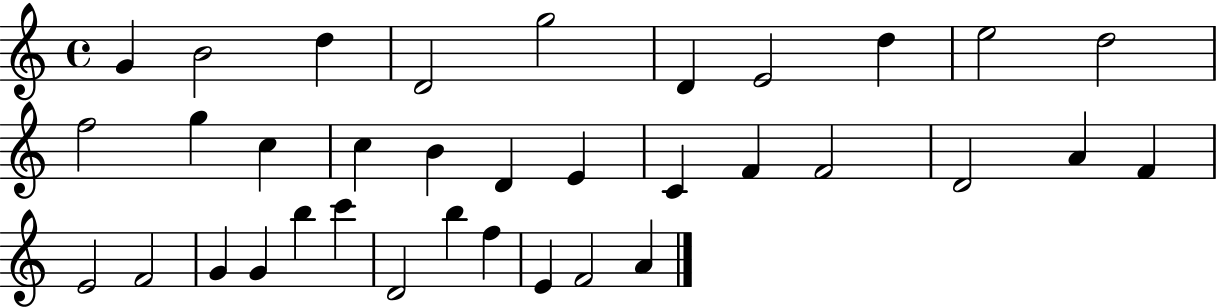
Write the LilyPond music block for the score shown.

{
  \clef treble
  \time 4/4
  \defaultTimeSignature
  \key c \major
  g'4 b'2 d''4 | d'2 g''2 | d'4 e'2 d''4 | e''2 d''2 | \break f''2 g''4 c''4 | c''4 b'4 d'4 e'4 | c'4 f'4 f'2 | d'2 a'4 f'4 | \break e'2 f'2 | g'4 g'4 b''4 c'''4 | d'2 b''4 f''4 | e'4 f'2 a'4 | \break \bar "|."
}